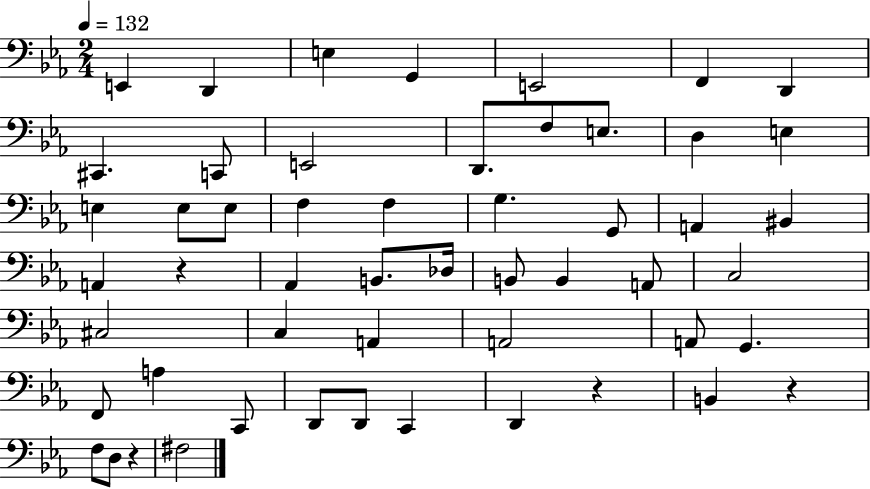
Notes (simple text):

E2/q D2/q E3/q G2/q E2/h F2/q D2/q C#2/q. C2/e E2/h D2/e. F3/e E3/e. D3/q E3/q E3/q E3/e E3/e F3/q F3/q G3/q. G2/e A2/q B#2/q A2/q R/q Ab2/q B2/e. Db3/s B2/e B2/q A2/e C3/h C#3/h C3/q A2/q A2/h A2/e G2/q. F2/e A3/q C2/e D2/e D2/e C2/q D2/q R/q B2/q R/q F3/e D3/e R/q F#3/h